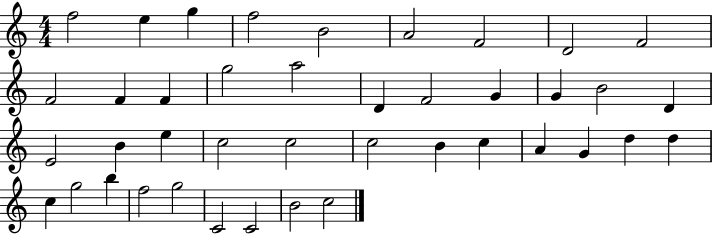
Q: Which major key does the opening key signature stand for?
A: C major